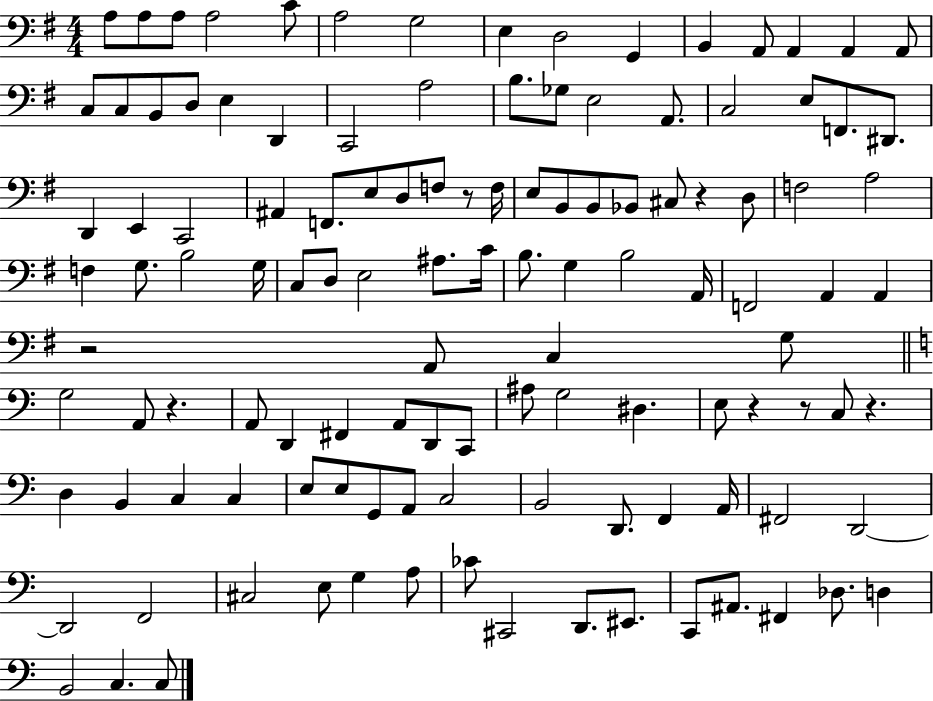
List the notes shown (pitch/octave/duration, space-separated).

A3/e A3/e A3/e A3/h C4/e A3/h G3/h E3/q D3/h G2/q B2/q A2/e A2/q A2/q A2/e C3/e C3/e B2/e D3/e E3/q D2/q C2/h A3/h B3/e. Gb3/e E3/h A2/e. C3/h E3/e F2/e. D#2/e. D2/q E2/q C2/h A#2/q F2/e. E3/e D3/e F3/e R/e F3/s E3/e B2/e B2/e Bb2/e C#3/e R/q D3/e F3/h A3/h F3/q G3/e. B3/h G3/s C3/e D3/e E3/h A#3/e. C4/s B3/e. G3/q B3/h A2/s F2/h A2/q A2/q R/h A2/e C3/q G3/e G3/h A2/e R/q. A2/e D2/q F#2/q A2/e D2/e C2/e A#3/e G3/h D#3/q. E3/e R/q R/e C3/e R/q. D3/q B2/q C3/q C3/q E3/e E3/e G2/e A2/e C3/h B2/h D2/e. F2/q A2/s F#2/h D2/h D2/h F2/h C#3/h E3/e G3/q A3/e Cb4/e C#2/h D2/e. E#2/e. C2/e A#2/e. F#2/q Db3/e. D3/q B2/h C3/q. C3/e